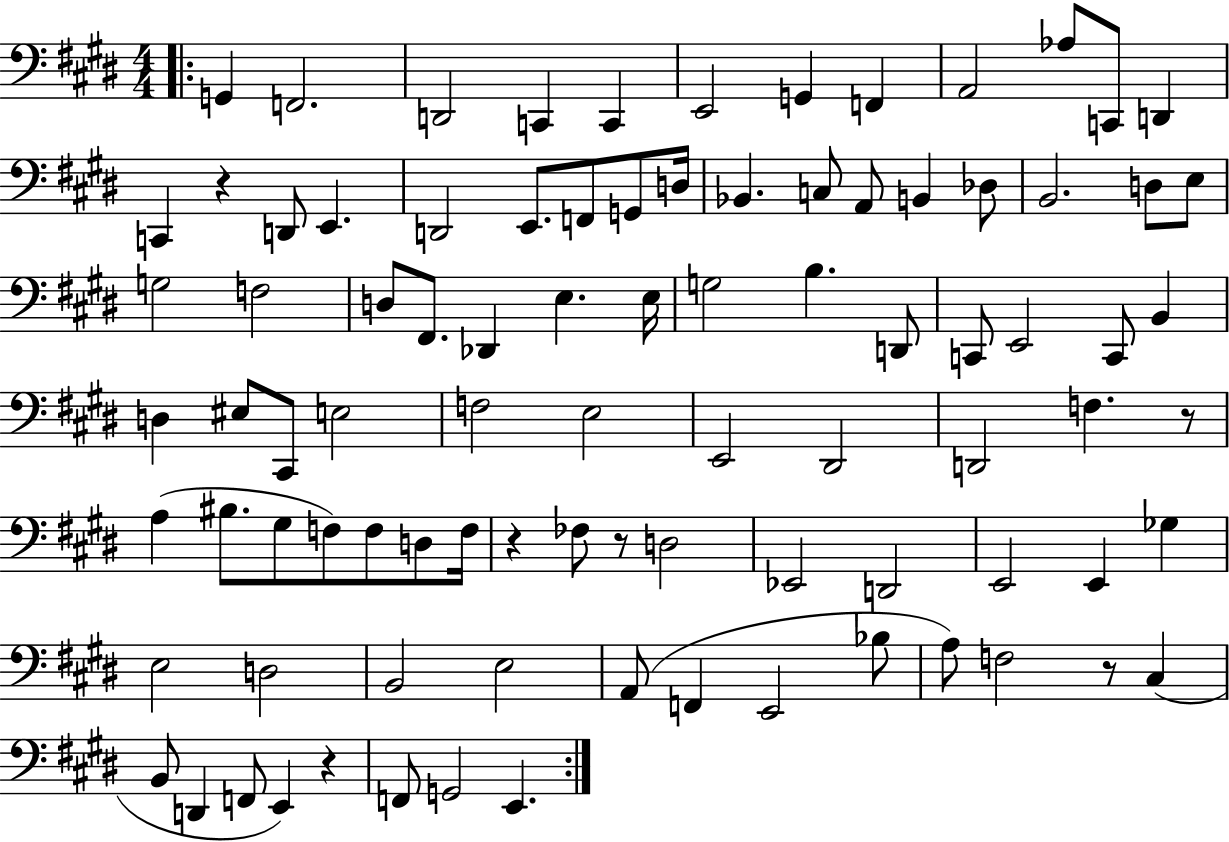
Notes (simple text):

G2/q F2/h. D2/h C2/q C2/q E2/h G2/q F2/q A2/h Ab3/e C2/e D2/q C2/q R/q D2/e E2/q. D2/h E2/e. F2/e G2/e D3/s Bb2/q. C3/e A2/e B2/q Db3/e B2/h. D3/e E3/e G3/h F3/h D3/e F#2/e. Db2/q E3/q. E3/s G3/h B3/q. D2/e C2/e E2/h C2/e B2/q D3/q E#3/e C#2/e E3/h F3/h E3/h E2/h D#2/h D2/h F3/q. R/e A3/q B#3/e. G#3/e F3/e F3/e D3/e F3/s R/q Fb3/e R/e D3/h Eb2/h D2/h E2/h E2/q Gb3/q E3/h D3/h B2/h E3/h A2/e F2/q E2/h Bb3/e A3/e F3/h R/e C#3/q B2/e D2/q F2/e E2/q R/q F2/e G2/h E2/q.